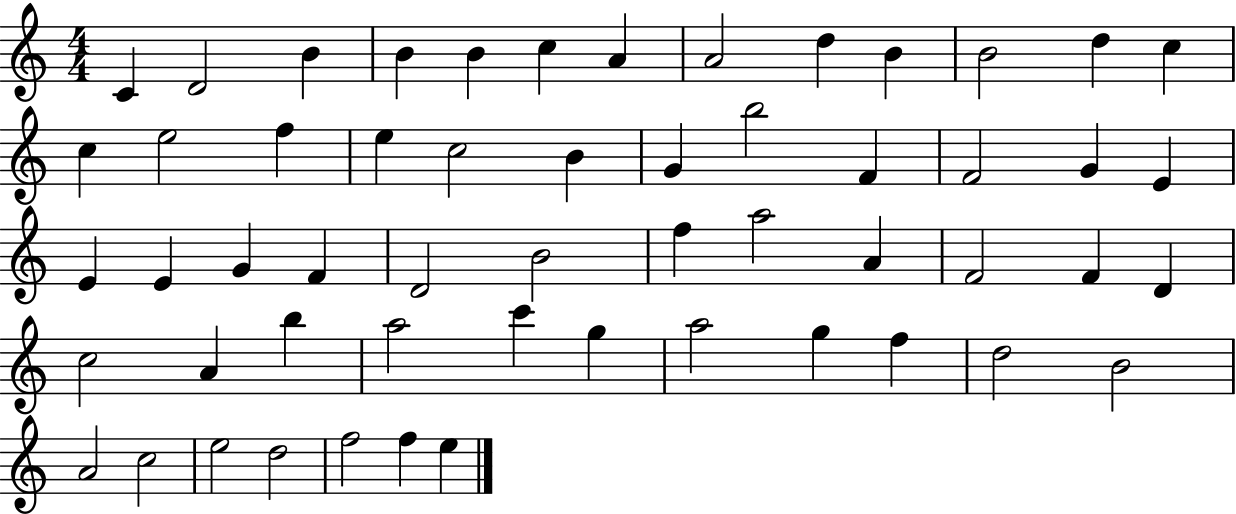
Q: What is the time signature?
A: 4/4